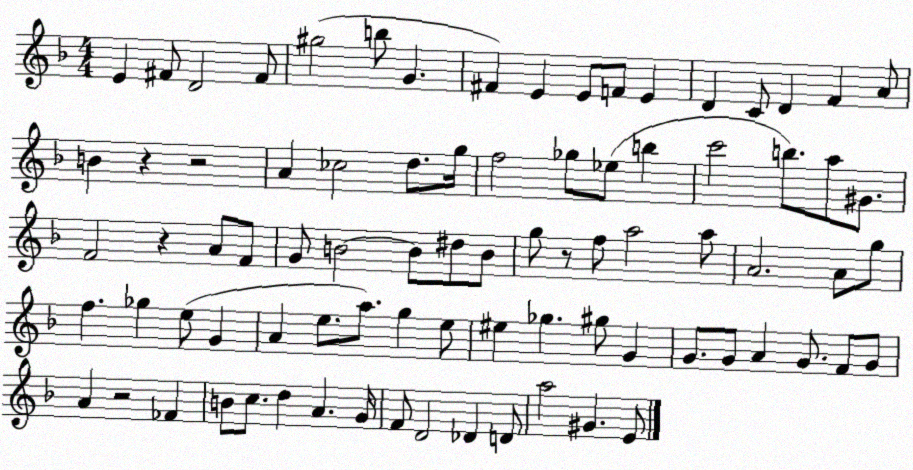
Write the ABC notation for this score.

X:1
T:
M:4/4
L:1/8
K:F
E2 ^F D4 ^F | (^g4 =b =G3 | ^F2) E2 E =F E2 | D2 C D2 F2 A |
=B2 z2 z4 | A2 _c4 d3/2 g/2 | f4 _g (_e =b2 | c'4 =b3/2) a ^G3/2 |
F4 z2 A F | G =B4- =B ^d =B | g z f a4 a | A6 A g |
f3 _g2 (e =G2 | A2 e3/2 a3/2) g2 e | ^e2 _g3 ^g =G2 | G3/2 G A2 G3/2 F G |
A2 z4 _F2 | =B c3/2 d2 A3 G/2 | F D4 _D2 =D | a4 ^G3 E |]